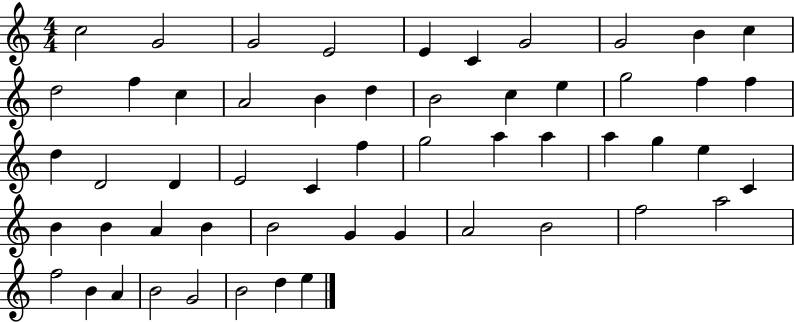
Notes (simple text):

C5/h G4/h G4/h E4/h E4/q C4/q G4/h G4/h B4/q C5/q D5/h F5/q C5/q A4/h B4/q D5/q B4/h C5/q E5/q G5/h F5/q F5/q D5/q D4/h D4/q E4/h C4/q F5/q G5/h A5/q A5/q A5/q G5/q E5/q C4/q B4/q B4/q A4/q B4/q B4/h G4/q G4/q A4/h B4/h F5/h A5/h F5/h B4/q A4/q B4/h G4/h B4/h D5/q E5/q